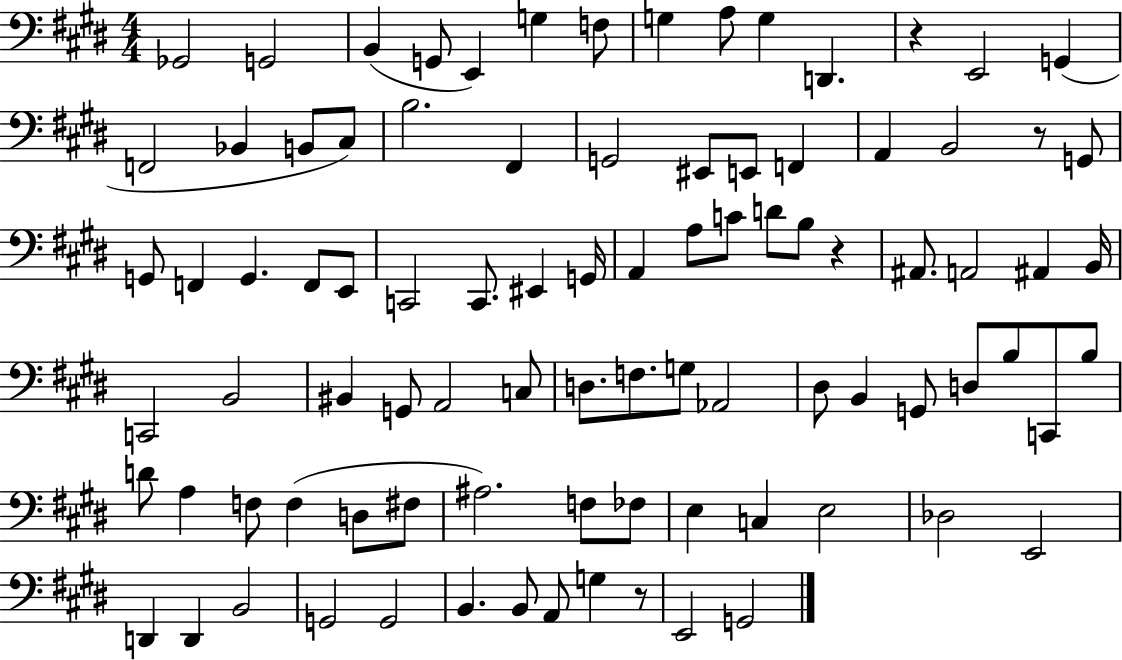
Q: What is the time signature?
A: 4/4